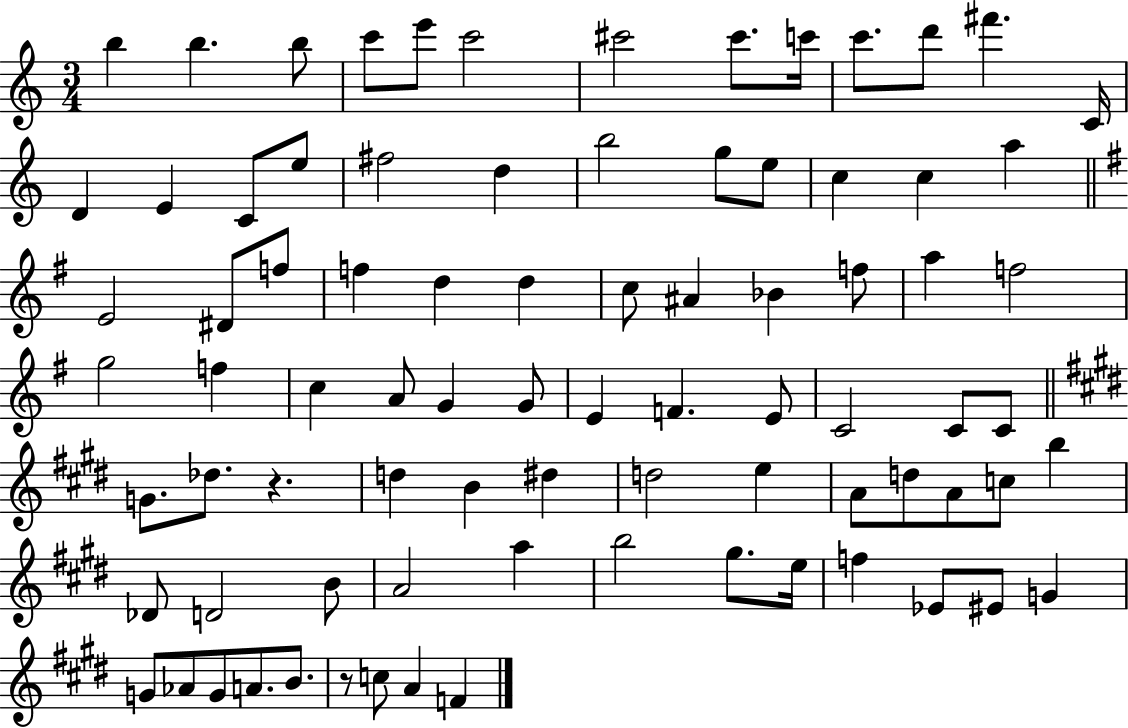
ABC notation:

X:1
T:
M:3/4
L:1/8
K:C
b2 b3 b | c' e' c'4 | ^c'4 ^c'3/2 =c'/2 | c'3/2 d' ^f'3 C/2 |
D2 E2 C e | ^f4 d2 | b4 g e | c2 c2 a2 ||
K:Em
E4 ^D =f | =f2 d2 d2 | c ^A2 _B2 =f | a2 =f4 |
g4 =f2 | c2 A G2 G | E2 =F3 E | C4 C C ||
K:E
=G3/2 _d3/2 z3 | =d2 B2 ^d2 | =d4 e2 | A =d A =c b2 |
_D =D4 B | A4 a2 | b4 g3/2 e/2 | =f2 _E ^E =G2 |
=G _A =G =A3/2 B3/2 | z =c A2 =F2 |]